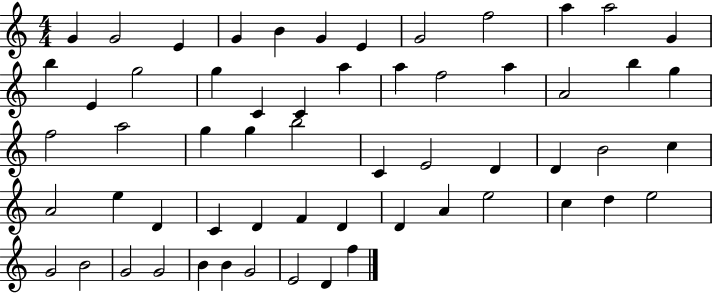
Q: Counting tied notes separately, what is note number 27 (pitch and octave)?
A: A5